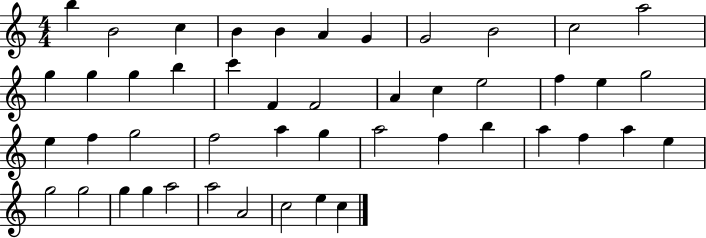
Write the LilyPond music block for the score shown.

{
  \clef treble
  \numericTimeSignature
  \time 4/4
  \key c \major
  b''4 b'2 c''4 | b'4 b'4 a'4 g'4 | g'2 b'2 | c''2 a''2 | \break g''4 g''4 g''4 b''4 | c'''4 f'4 f'2 | a'4 c''4 e''2 | f''4 e''4 g''2 | \break e''4 f''4 g''2 | f''2 a''4 g''4 | a''2 f''4 b''4 | a''4 f''4 a''4 e''4 | \break g''2 g''2 | g''4 g''4 a''2 | a''2 a'2 | c''2 e''4 c''4 | \break \bar "|."
}